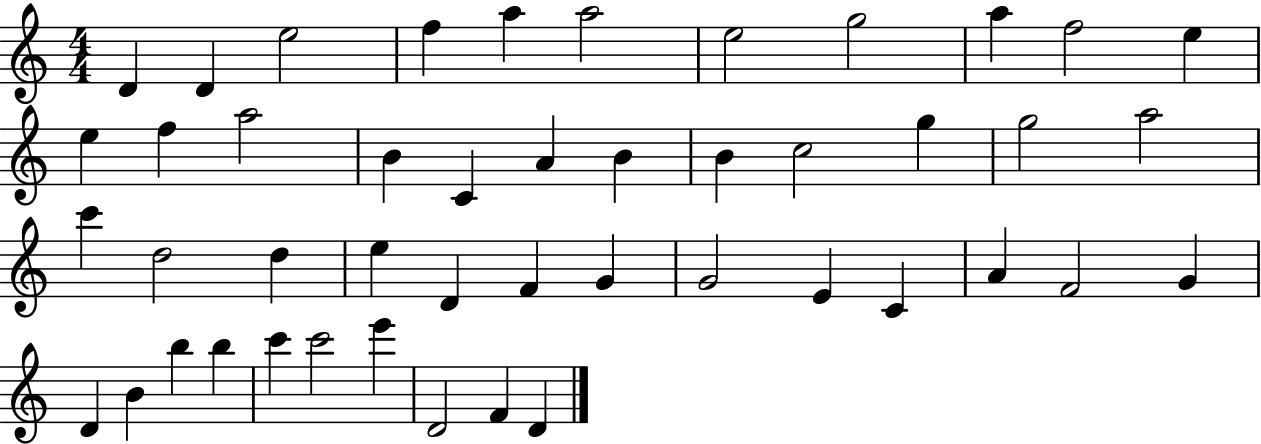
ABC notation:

X:1
T:
M:4/4
L:1/8
K:C
D2 D2 e4 | f2 a2 a4 | e4 g4 | a2 f4 e2 |
e2 f2 a4 | B2 C2 A2 B2 | B2 c4 g2 | g4 a4 |
c'2 d4 d2 | e2 D2 F2 G2 | G4 E2 C2 | A2 F4 G2 |
D2 B2 b2 b2 | c'2 c'4 e'2 | D4 F2 D2 |]